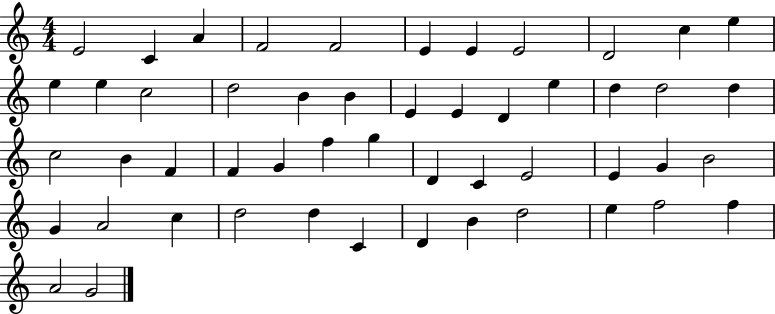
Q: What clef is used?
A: treble